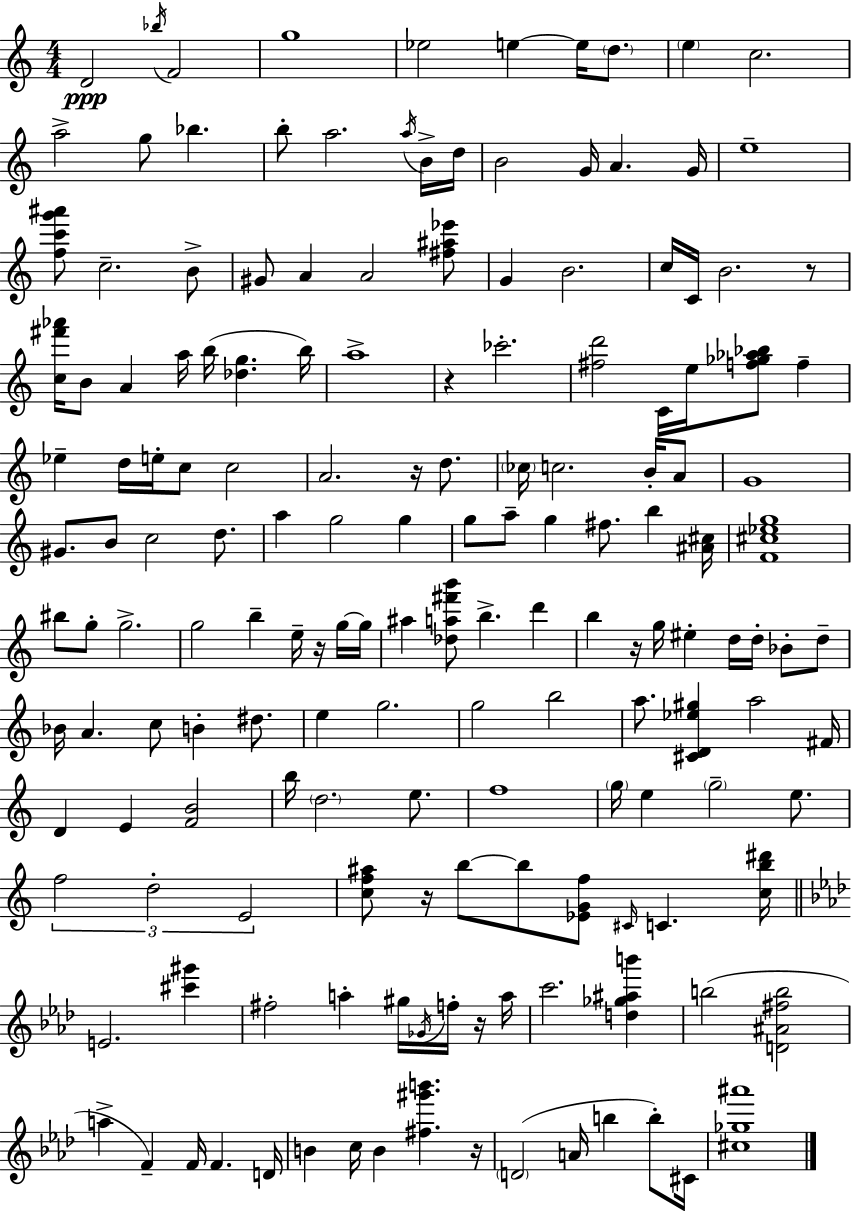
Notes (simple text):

D4/h {Bb5/s} F4/h G5/w Eb5/h E5/q E5/s D5/e. E5/q C5/h. A5/h G5/e Bb5/q. B5/e A5/h. {A5/s} B4/s D5/s B4/h G4/s A4/q. G4/s E5/w [F5,C6,G6,A#6]/e C5/h. B4/e G#4/e A4/q A4/h [F#5,A#5,Eb6]/e G4/q B4/h. C5/s C4/s B4/h. R/e [C5,F#6,Ab6]/s B4/e A4/q A5/s B5/s [Db5,G5]/q. B5/s A5/w R/q Cb6/h. [F#5,D6]/h C4/s E5/s [F5,Gb5,Ab5,Bb5]/e F5/q Eb5/q D5/s E5/s C5/e C5/h A4/h. R/s D5/e. Cb5/s C5/h. B4/s A4/e G4/w G#4/e. B4/e C5/h D5/e. A5/q G5/h G5/q G5/e A5/e G5/q F#5/e. B5/q [A#4,C#5]/s [F4,C#5,Eb5,G5]/w B#5/e G5/e G5/h. G5/h B5/q E5/s R/s G5/s G5/s A#5/q [Db5,A5,F#6,B6]/e B5/q. D6/q B5/q R/s G5/s E#5/q D5/s D5/s Bb4/e D5/e Bb4/s A4/q. C5/e B4/q D#5/e. E5/q G5/h. G5/h B5/h A5/e. [C#4,D4,Eb5,G#5]/q A5/h F#4/s D4/q E4/q [F4,B4]/h B5/s D5/h. E5/e. F5/w G5/s E5/q G5/h E5/e. 3(F5/h D5/h E4/h) [C5,F5,A#5]/e R/s B5/e B5/e [Eb4,G4,F5]/e {C#4/s} C4/q. [C5,B5,D#6]/s E4/h. [C#6,G#6]/q F#5/h A5/q G#5/s {Gb4/s} F5/s R/s A5/s C6/h. [D5,Gb5,A#5,B6]/q B5/h [D4,A#4,F#5,B5]/h A5/q F4/q F4/s F4/q. D4/s B4/q C5/s B4/q [F#5,G#6,B6]/q. R/s D4/h A4/s B5/q B5/e C#4/s [C#5,Gb5,A#6]/w